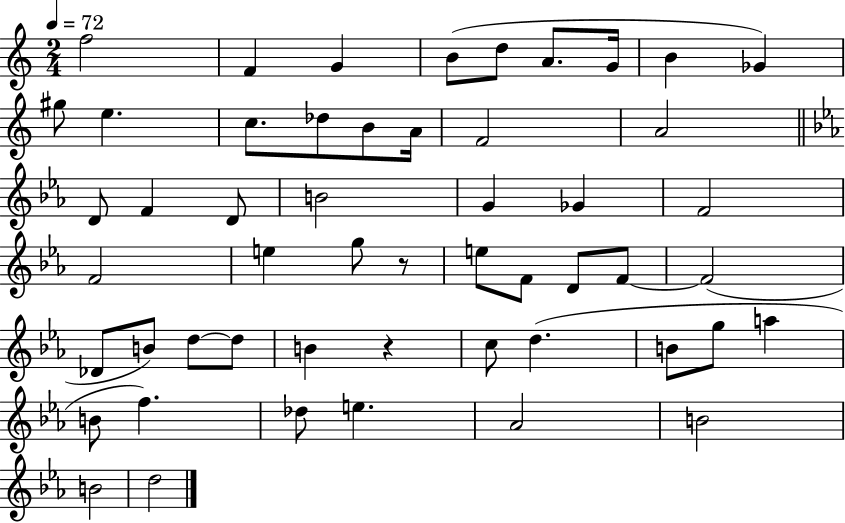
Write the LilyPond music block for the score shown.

{
  \clef treble
  \numericTimeSignature
  \time 2/4
  \key c \major
  \tempo 4 = 72
  f''2 | f'4 g'4 | b'8( d''8 a'8. g'16 | b'4 ges'4) | \break gis''8 e''4. | c''8. des''8 b'8 a'16 | f'2 | a'2 | \break \bar "||" \break \key c \minor d'8 f'4 d'8 | b'2 | g'4 ges'4 | f'2 | \break f'2 | e''4 g''8 r8 | e''8 f'8 d'8 f'8~ | f'2( | \break des'8 b'8) d''8~ d''8 | b'4 r4 | c''8 d''4.( | b'8 g''8 a''4 | \break b'8 f''4.) | des''8 e''4. | aes'2 | b'2 | \break b'2 | d''2 | \bar "|."
}